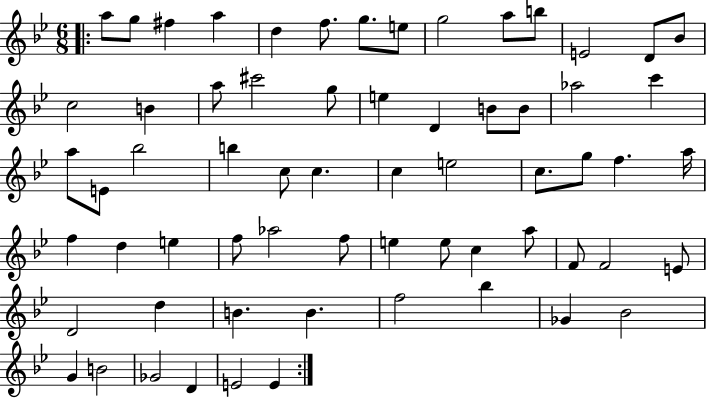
A5/e G5/e F#5/q A5/q D5/q F5/e. G5/e. E5/e G5/h A5/e B5/e E4/h D4/e Bb4/e C5/h B4/q A5/e C#6/h G5/e E5/q D4/q B4/e B4/e Ab5/h C6/q A5/e E4/e Bb5/h B5/q C5/e C5/q. C5/q E5/h C5/e. G5/e F5/q. A5/s F5/q D5/q E5/q F5/e Ab5/h F5/e E5/q E5/e C5/q A5/e F4/e F4/h E4/e D4/h D5/q B4/q. B4/q. F5/h Bb5/q Gb4/q Bb4/h G4/q B4/h Gb4/h D4/q E4/h E4/q